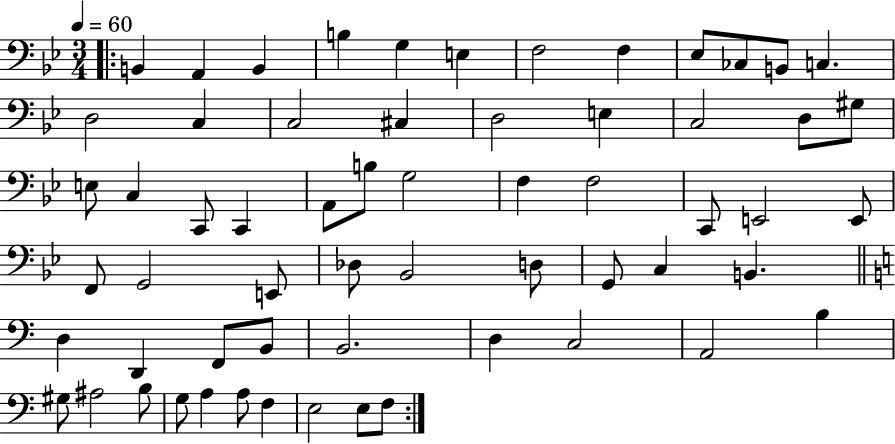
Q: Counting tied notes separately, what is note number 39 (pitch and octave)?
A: D3